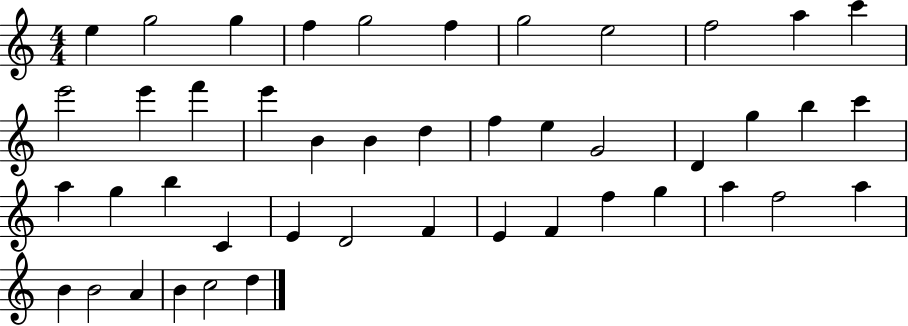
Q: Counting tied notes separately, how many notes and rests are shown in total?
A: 45